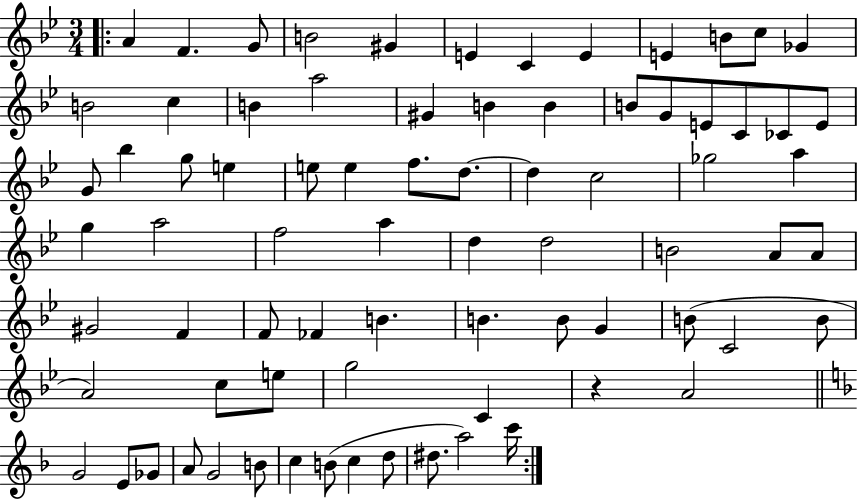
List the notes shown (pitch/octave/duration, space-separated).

A4/q F4/q. G4/e B4/h G#4/q E4/q C4/q E4/q E4/q B4/e C5/e Gb4/q B4/h C5/q B4/q A5/h G#4/q B4/q B4/q B4/e G4/e E4/e C4/e Cb4/e E4/e G4/e Bb5/q G5/e E5/q E5/e E5/q F5/e. D5/e. D5/q C5/h Gb5/h A5/q G5/q A5/h F5/h A5/q D5/q D5/h B4/h A4/e A4/e G#4/h F4/q F4/e Fb4/q B4/q. B4/q. B4/e G4/q B4/e C4/h B4/e A4/h C5/e E5/e G5/h C4/q R/q A4/h G4/h E4/e Gb4/e A4/e G4/h B4/e C5/q B4/e C5/q D5/e D#5/e. A5/h C6/s